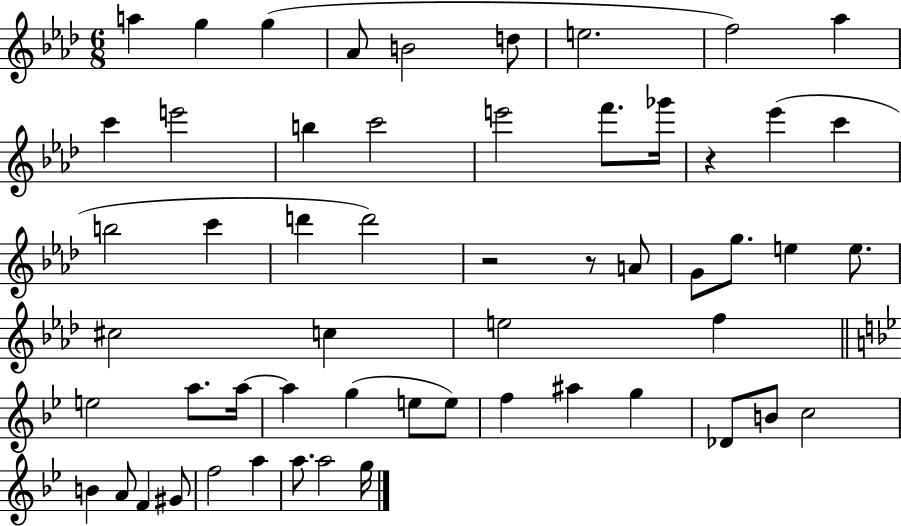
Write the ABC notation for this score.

X:1
T:
M:6/8
L:1/8
K:Ab
=a2 g2 (g2 | A =B4 =d | =e6 | f4) a2 |
c'2 =e'4 | =b2 c'4 | =e'4 f'3/2 _g'/2 | z2 (e'2 c'2 |
=b4 c'2 | =d'2 =d'4) | z4 z =A | G g3/2 =e2 =e3/2 |
^c4 =c2 | =e4 f2 ||
K:Bb
=e4 a3/2 a/2- | a2 (g2 =e =e) | f2 ^a2 g2 | _D =B c4 |
=B2 A F2 ^G | f4 a2 | a3/2 a4 g/2 |]